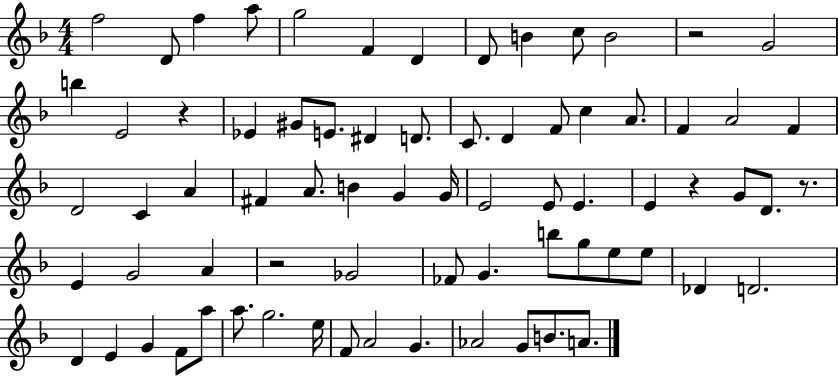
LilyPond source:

{
  \clef treble
  \numericTimeSignature
  \time 4/4
  \key f \major
  f''2 d'8 f''4 a''8 | g''2 f'4 d'4 | d'8 b'4 c''8 b'2 | r2 g'2 | \break b''4 e'2 r4 | ees'4 gis'8 e'8. dis'4 d'8. | c'8. d'4 f'8 c''4 a'8. | f'4 a'2 f'4 | \break d'2 c'4 a'4 | fis'4 a'8. b'4 g'4 g'16 | e'2 e'8 e'4. | e'4 r4 g'8 d'8. r8. | \break e'4 g'2 a'4 | r2 ges'2 | fes'8 g'4. b''8 g''8 e''8 e''8 | des'4 d'2. | \break d'4 e'4 g'4 f'8 a''8 | a''8. g''2. e''16 | f'8 a'2 g'4. | aes'2 g'8 b'8. a'8. | \break \bar "|."
}